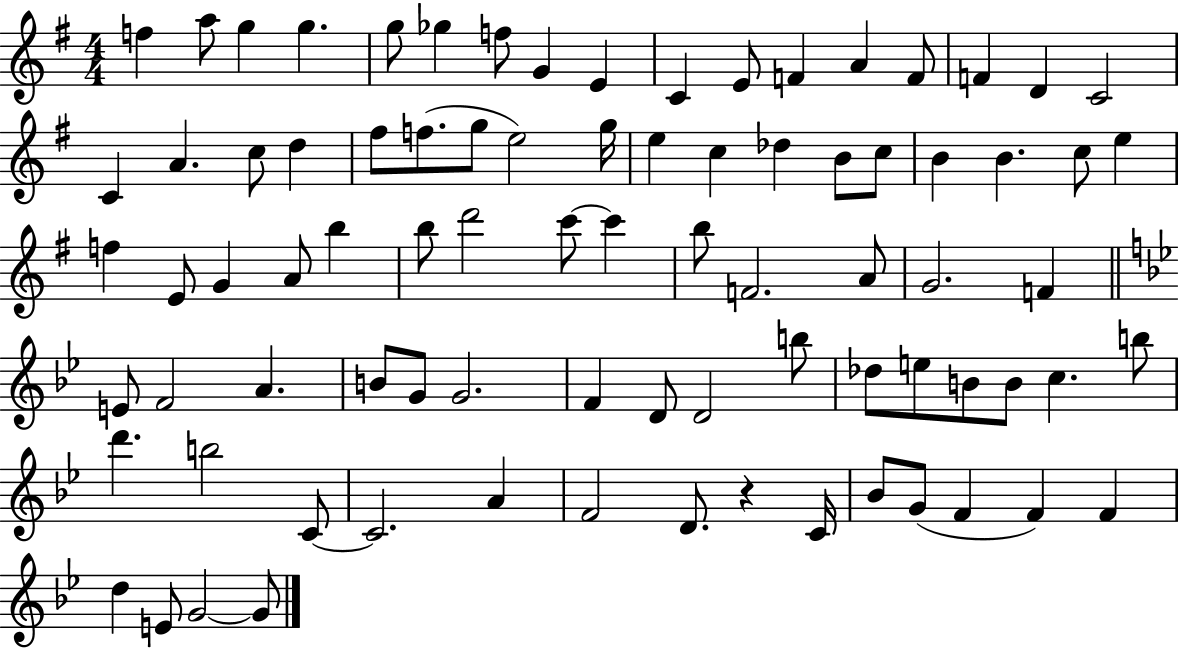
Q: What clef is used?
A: treble